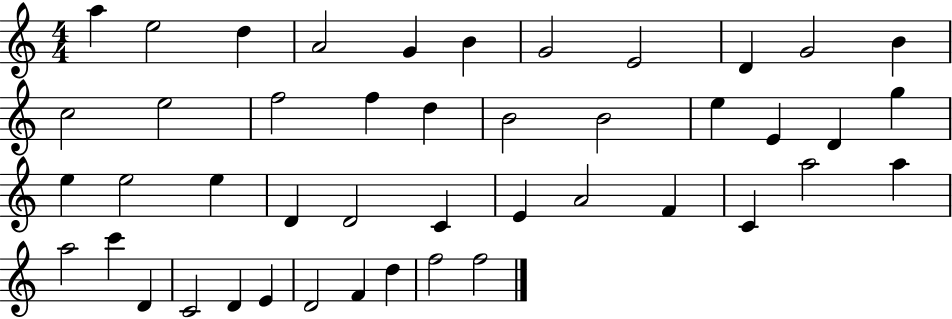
X:1
T:
M:4/4
L:1/8
K:C
a2 e4 d2 | A4 G2 B2 | G4 E4 | D2 G4 B2 |
c4 e4 | f4 f2 d2 | B4 B4 | e2 E2 D2 g2 |
e2 e4 e2 | D2 D4 C2 | E2 A4 F2 | C2 a4 a2 |
a4 c'2 D2 | C4 D2 E2 | D4 F2 d2 | f4 f4 |]